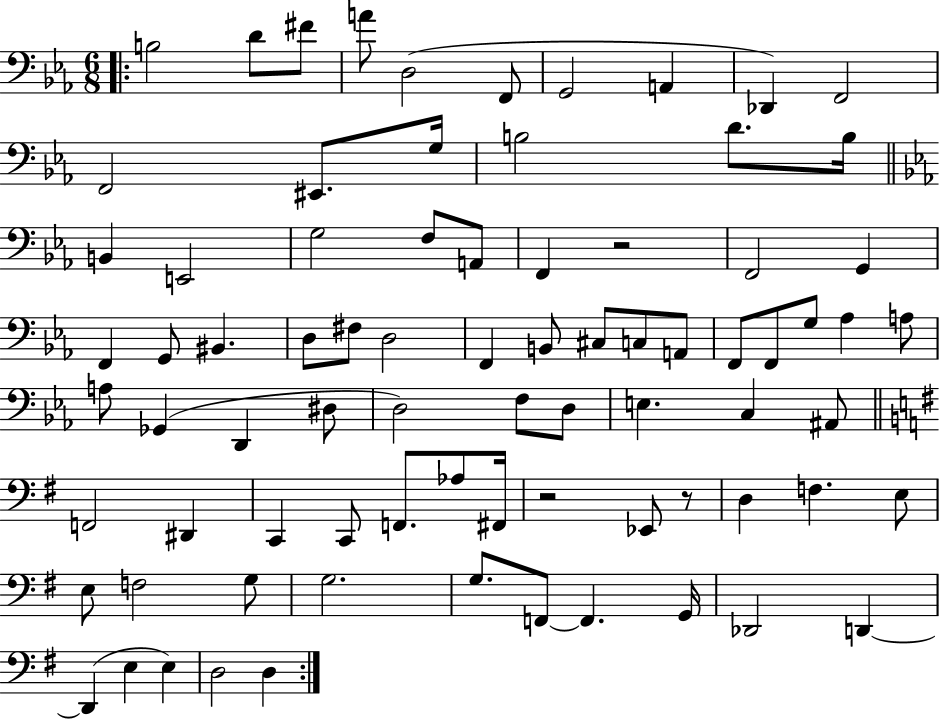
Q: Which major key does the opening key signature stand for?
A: Eb major